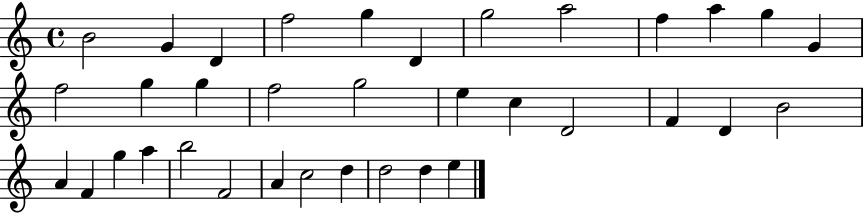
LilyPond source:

{
  \clef treble
  \time 4/4
  \defaultTimeSignature
  \key c \major
  b'2 g'4 d'4 | f''2 g''4 d'4 | g''2 a''2 | f''4 a''4 g''4 g'4 | \break f''2 g''4 g''4 | f''2 g''2 | e''4 c''4 d'2 | f'4 d'4 b'2 | \break a'4 f'4 g''4 a''4 | b''2 f'2 | a'4 c''2 d''4 | d''2 d''4 e''4 | \break \bar "|."
}